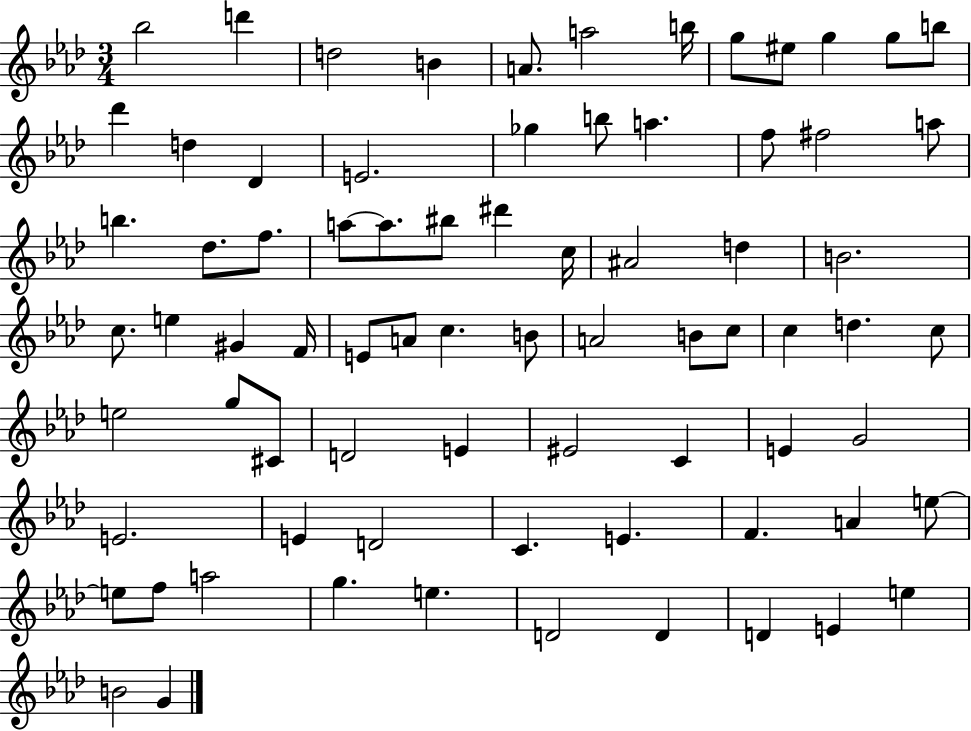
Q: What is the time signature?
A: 3/4